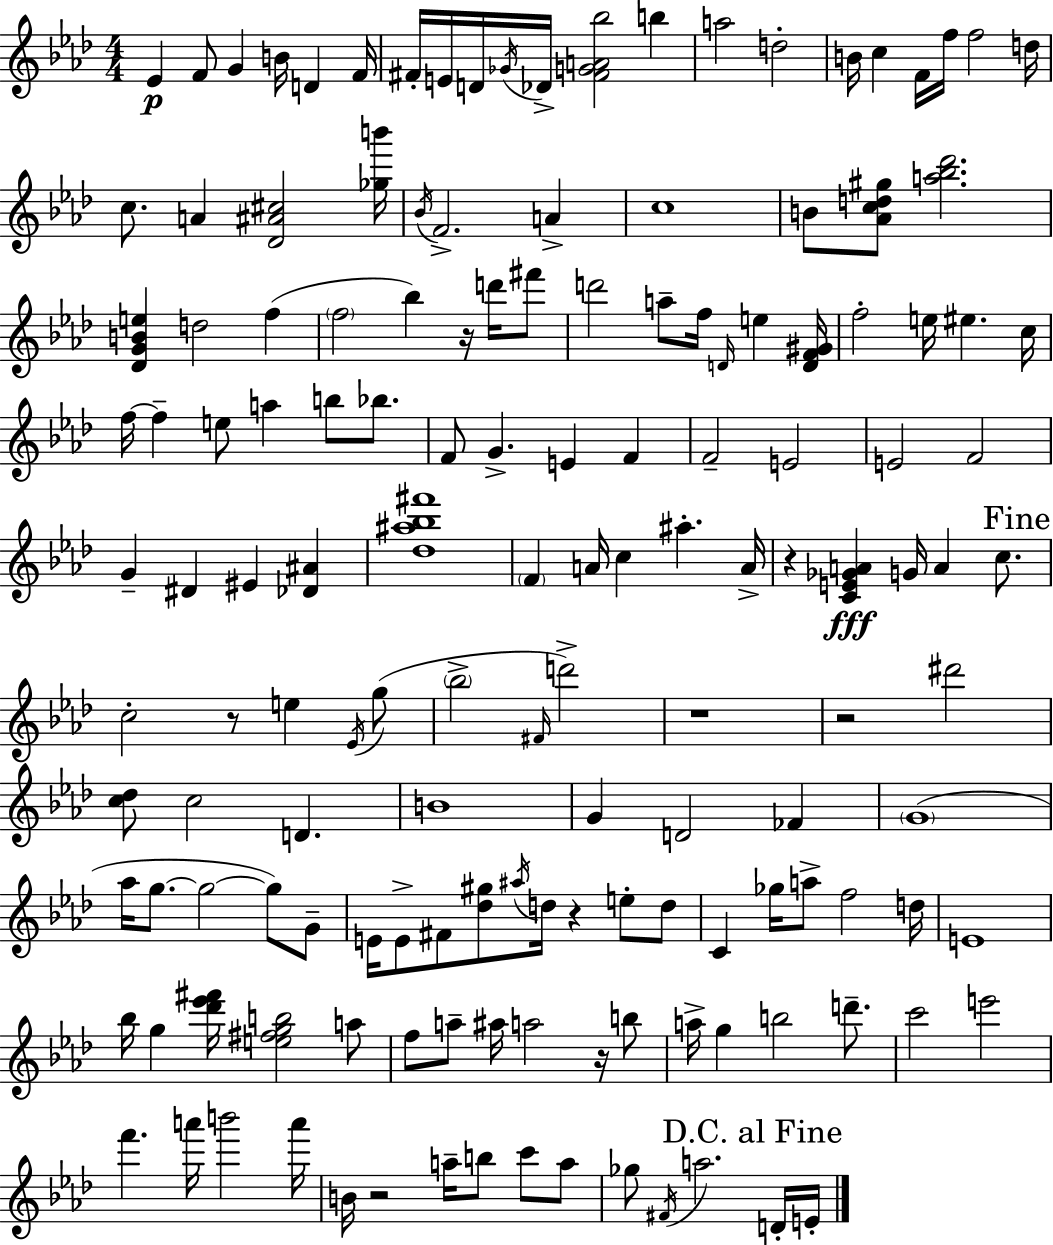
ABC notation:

X:1
T:
M:4/4
L:1/8
K:Fm
!p!E2 F G2 =B/2 =D2 F/2 | .^F/2 =E/2 =D/2 {/_G/2} !accent!_D/2 [^F=G=Ab]4 =b2 | =a4 .=d4 | =B/2 c2 F/2 f/2 f4 =d/2 |
c3/2 =A2 [D^A^c]4 [_g=b']/2 | {/B/2} !accent!F6 !accent!=A2 | c8 | =B [Ac=d^g] [=a_b_d']6 |
[DG=B=e]2 =d4 (f2 | f4 b2) z/2 =d'/2 ^f' | =d'4 !tenuto!=a f/2 {=D/2} =e2 [=DF^G]/2 | .f4 =e/2 ^e3 c/2 |
f/2- !tenuto!f2 =e =a2 =b _b3/2 | F !accent!G3 =E2 F2 | !tenuto!F4 =E4 | =E4 F4 |
!tenuto!G2 ^D2 ^E2 [_D^A]2 | [d^ab^f']8 | F2 =A/2 c2 .^a3 !accent!=A/2 | z2 !fff![C=E_G=A]2 =G/2 =A2 c3/2 "^Fine"|
.c4 z =e2 {/_E/2} (g | !accent!b4 {^F/2} !accent!=d'4) | z8 | z4 ^d'4 |
[cd] c4 =D3 | =B8 | G2 =D4 _F2 | (G8 |
a/2 g3/2- g4- g) !tenuto!G | =E/2 !accent!=E ^F [d^g] {/^a/2} =d/2 z2 .=e =d | C2 _g/2 !accent!=a f4 =d/2 | =E8 |
b/2 g2 [d'e'^f']/2 [=e^fg=b]4 =a | f !tenuto!=a ^a/2 =a4 z/2 =b | !accent!=a/2 g2 =b4 !tenuto!=d'3/2 | c'4 =e'4 |
f'3 =a'/2 =b'4 =a'/2 | =B/2 z4 !tenuto!=a/2 =b c' =a | _g {/^F/2} =a6 .=D/2 .=E/2 "^D.C. al Fine"|]